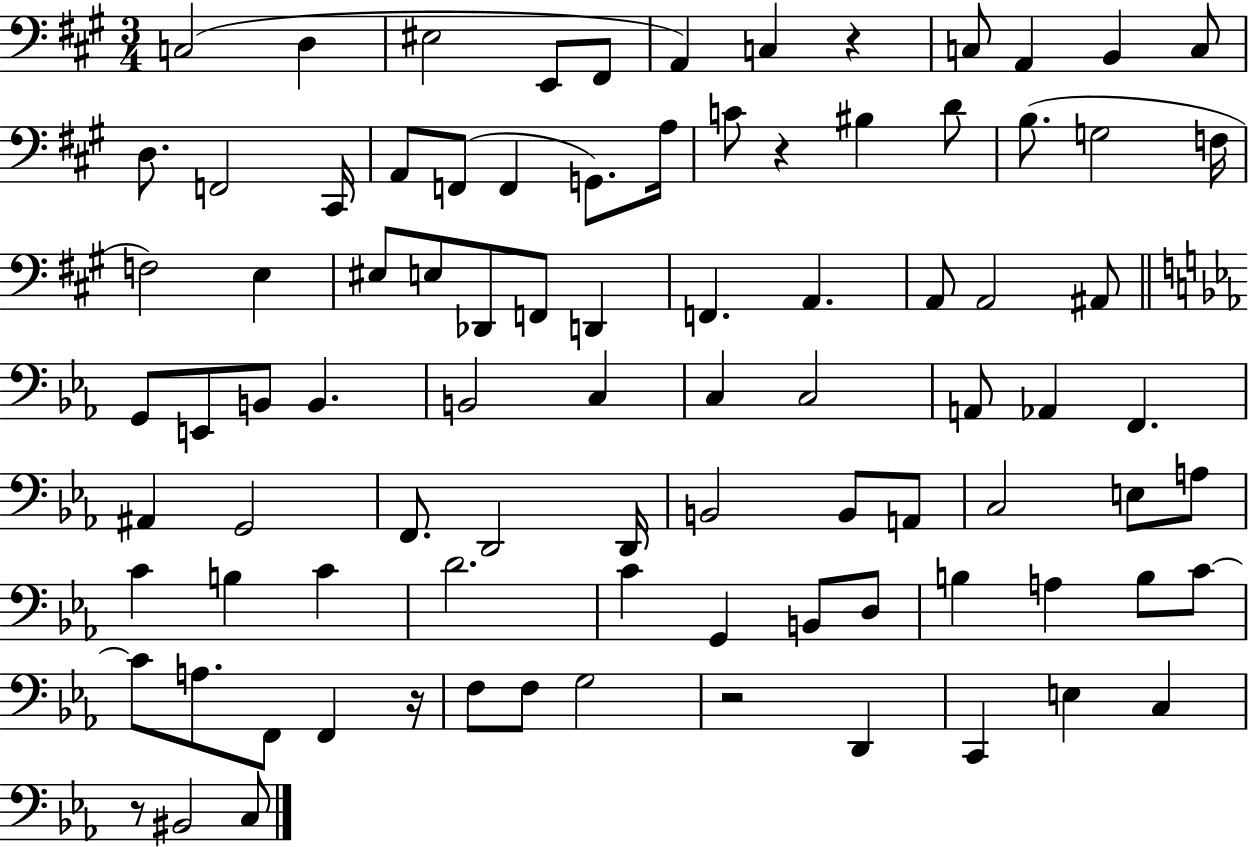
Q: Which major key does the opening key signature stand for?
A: A major